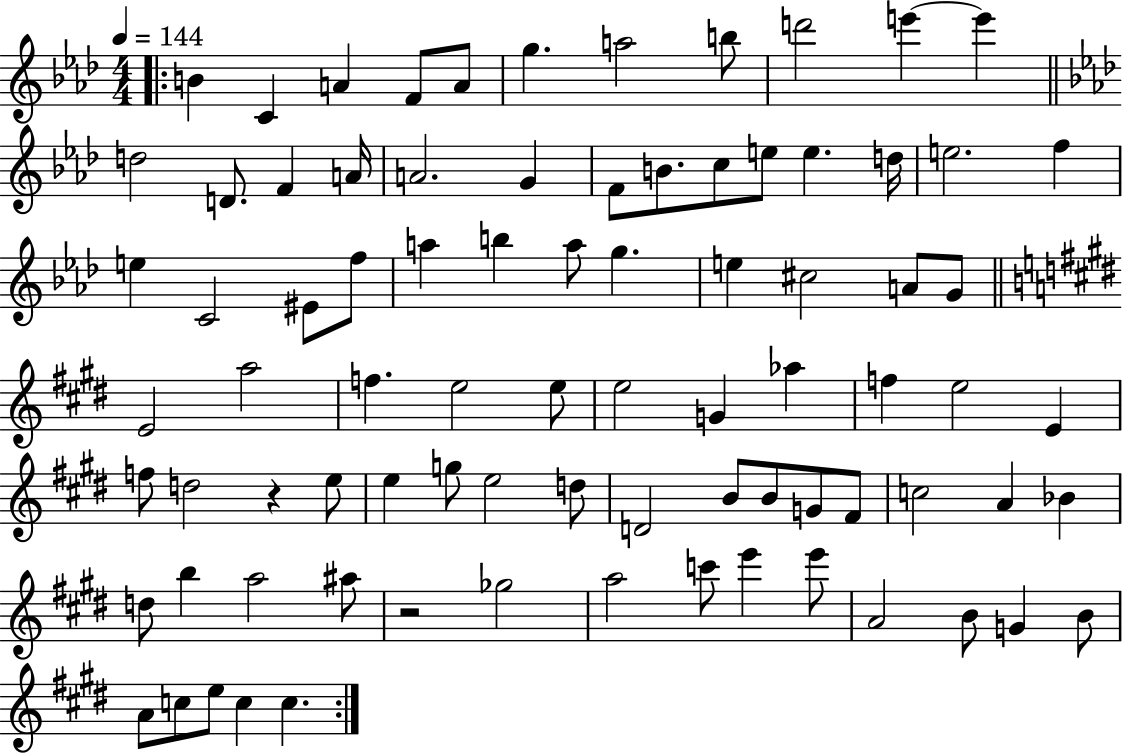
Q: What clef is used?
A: treble